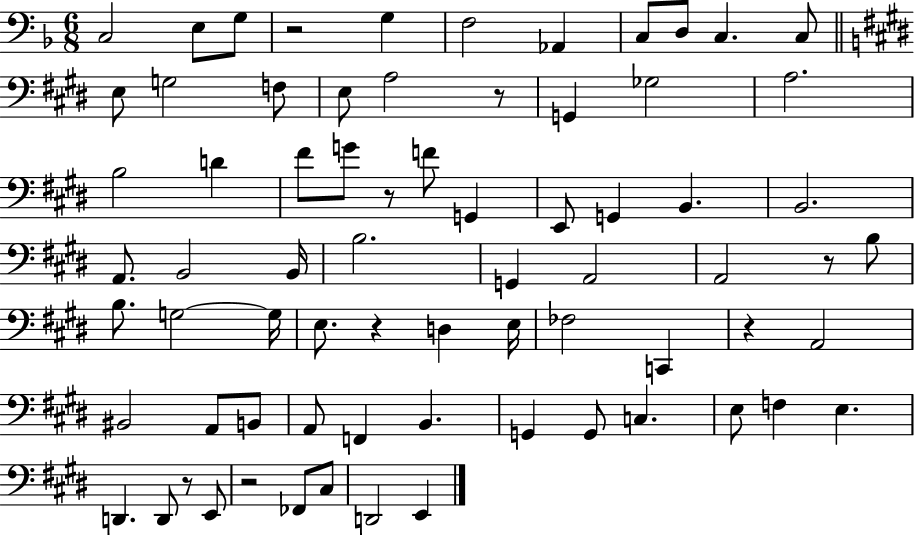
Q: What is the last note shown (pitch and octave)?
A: E2